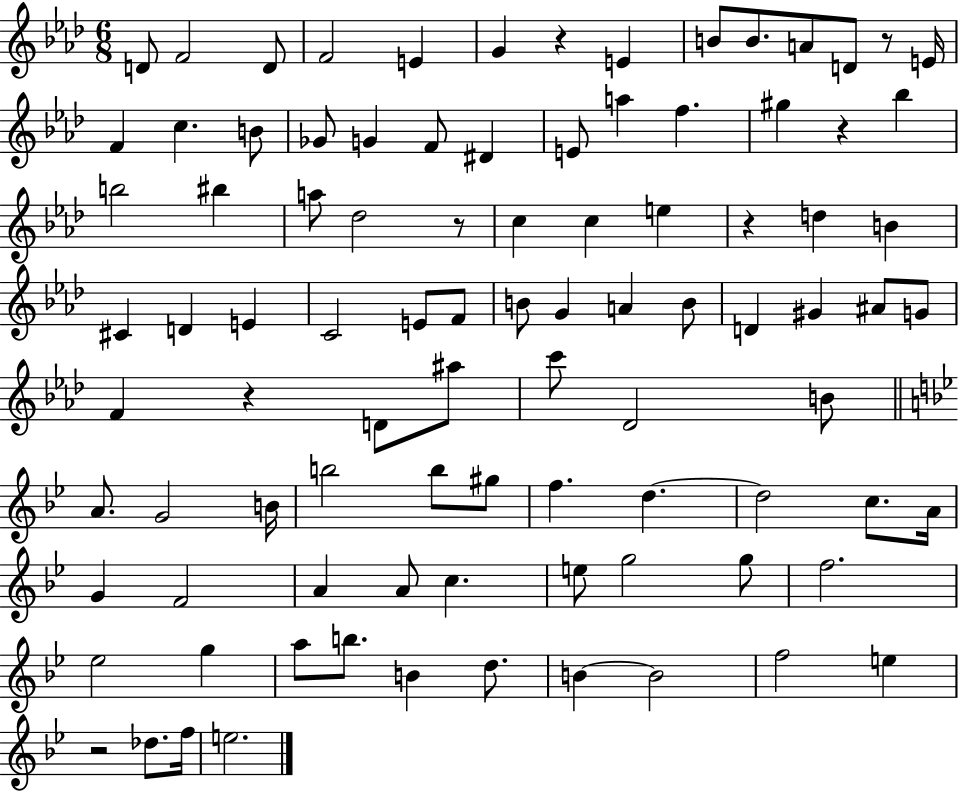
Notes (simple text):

D4/e F4/h D4/e F4/h E4/q G4/q R/q E4/q B4/e B4/e. A4/e D4/e R/e E4/s F4/q C5/q. B4/e Gb4/e G4/q F4/e D#4/q E4/e A5/q F5/q. G#5/q R/q Bb5/q B5/h B#5/q A5/e Db5/h R/e C5/q C5/q E5/q R/q D5/q B4/q C#4/q D4/q E4/q C4/h E4/e F4/e B4/e G4/q A4/q B4/e D4/q G#4/q A#4/e G4/e F4/q R/q D4/e A#5/e C6/e Db4/h B4/e A4/e. G4/h B4/s B5/h B5/e G#5/e F5/q. D5/q. D5/h C5/e. A4/s G4/q F4/h A4/q A4/e C5/q. E5/e G5/h G5/e F5/h. Eb5/h G5/q A5/e B5/e. B4/q D5/e. B4/q B4/h F5/h E5/q R/h Db5/e. F5/s E5/h.